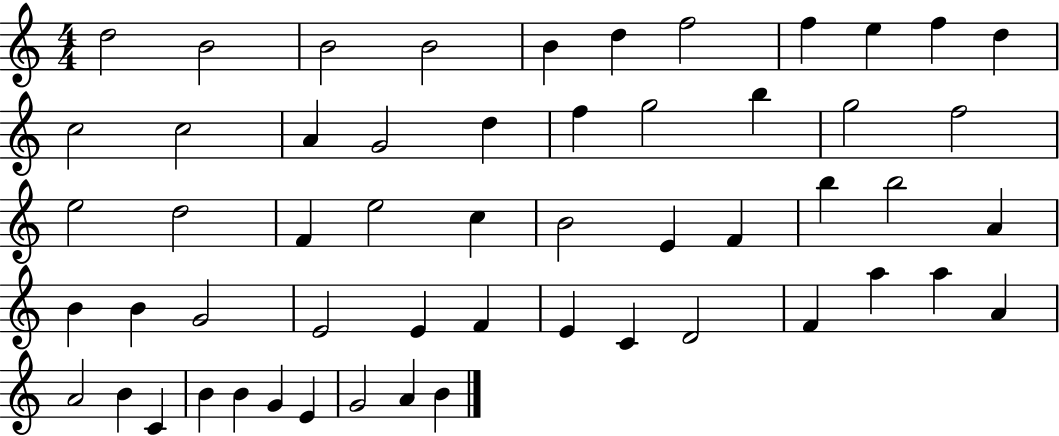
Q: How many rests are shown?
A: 0